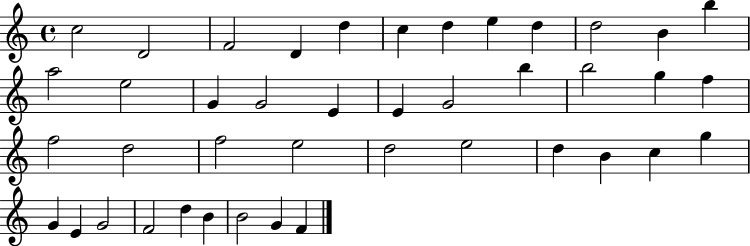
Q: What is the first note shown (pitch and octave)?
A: C5